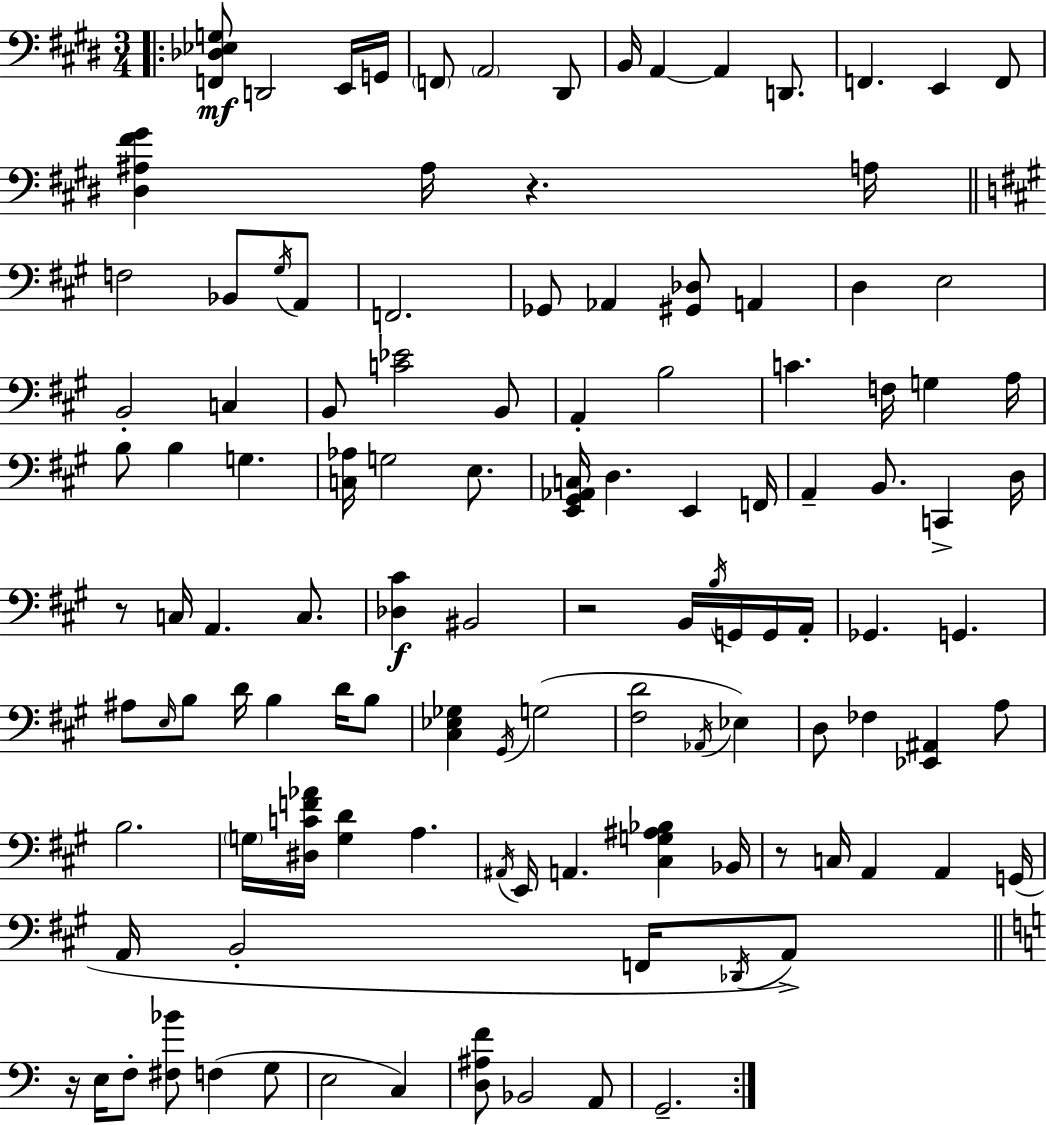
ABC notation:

X:1
T:
M:3/4
L:1/8
K:E clef=bass
|: !mf![=F,,_D,_E,=G,] =D,,4 =E,,/2 =G,,/2 | =F,, A,,4 D,, | B,,/2 A,,2- A,,2 =D,,3/2 | =F,,3 E,,2 =F,, |
[D,^A,FG]2 ^A,/2 z3 =A,/2 ||
K:A clef=bass
=F,4 _B,, {/G,/2} A,, | =F,,6 | _G,, _A,,2 [^G,,_D,] =A,,2 | D,2 E,4 |
.B,,4 =C,2 | B,, [=C_E]4 B,, | .A,,2 B,4 | =C3 =F,/2 =G,2 A,/2 |
B, B,2 =G,3 | [=C,_A,]/2 =G,4 E,3/2 | [E,,G,,_A,,=C,]/2 D,3 E,,2 =F,,/2 | !tenuto!A,,2 B,,3/2 !accent!=C,,2 D,/2 |
z =C,/2 A,,3 =C,3/2 | !f![_D,C]2 ^B,,4 | z4 B,,/2 {/B,/2} =G,,/2 =G,,/2 .A,,/2 | _G,,3 =G,,3 |
^A, {E,/2} B, D/2 B,2 D/2 B, | [C,_E,_G,]2 {/^G,,/2} (=G,4 | [F,D]4 {/_A,,/2} _E,2) | D, _F,2 [_E,,^A,,]2 =A, |
B,6 | =G,/2 [^D,=C=F_A]/2 [=G,=D]2 =A,3 | {/^A,,/2} E,,/2 =A,,3 [C,=G,^A,_B,]2 _B,,/2 | z =C,/2 A,,2 A,,2 (=G,,/2 |
A,,/2 .B,,4 =F,,/2 {/_D,,/2} !accent!A,,) ||
K:Am clef=bass
z/2 E,/2 .F, [^F,_B] (=F,2 G, | E,4 C,2) | [D,^A,F] _B,,4 =A,, | !tenuto!G,,6 :|